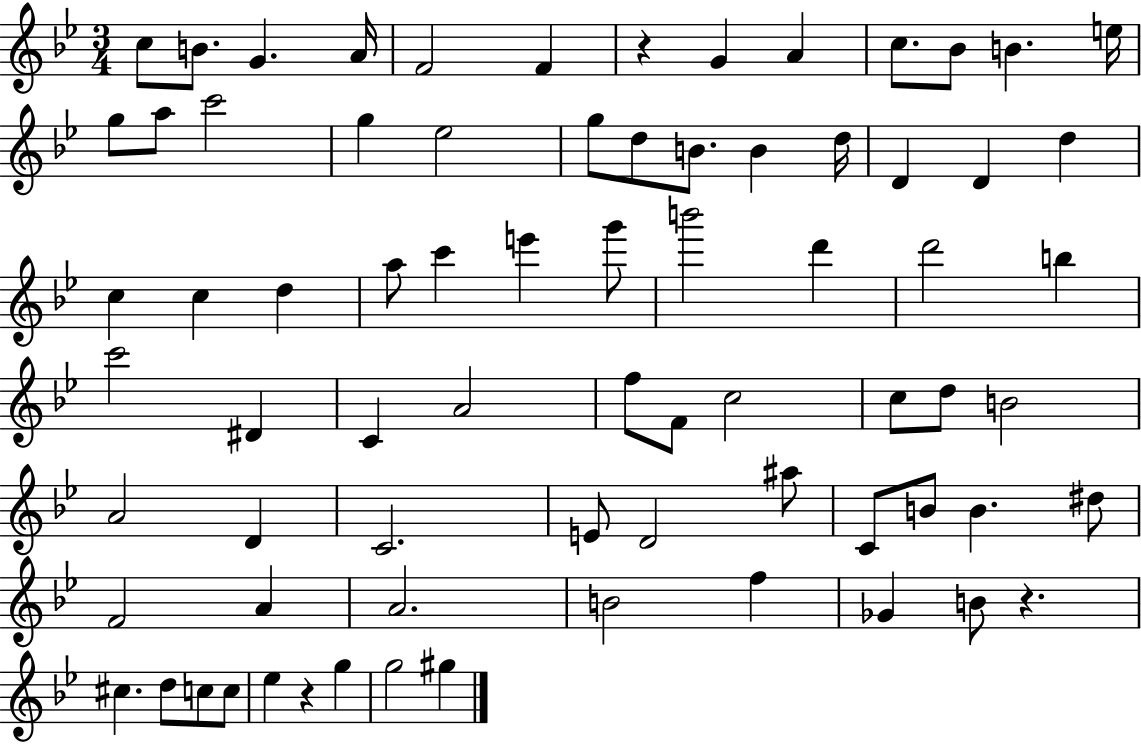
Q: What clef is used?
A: treble